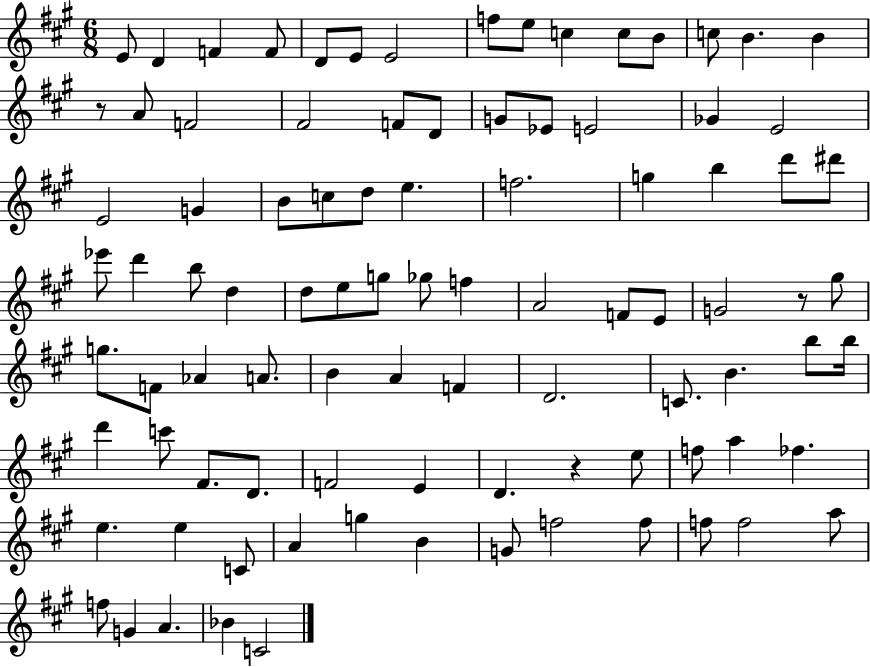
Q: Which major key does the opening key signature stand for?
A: A major